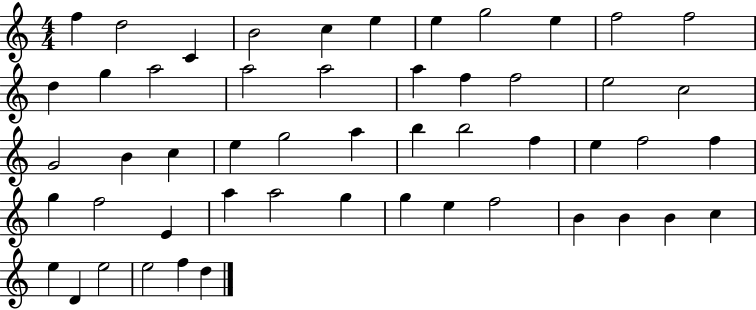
X:1
T:
M:4/4
L:1/8
K:C
f2 d4 C2 | B4 c2 e2 | e2 g4 e2 | f4 f4 |
d2 g2 a4 | a4 a4 | a2 f2 f4 | e4 c4 |
G4 B2 c2 | e2 g4 a2 | b2 b4 f2 | e2 f4 f2 |
g2 f4 E2 | a2 a4 g2 | g2 e2 f4 | B2 B2 B2 c2 |
e2 D2 e4 | e4 f2 d2 |]